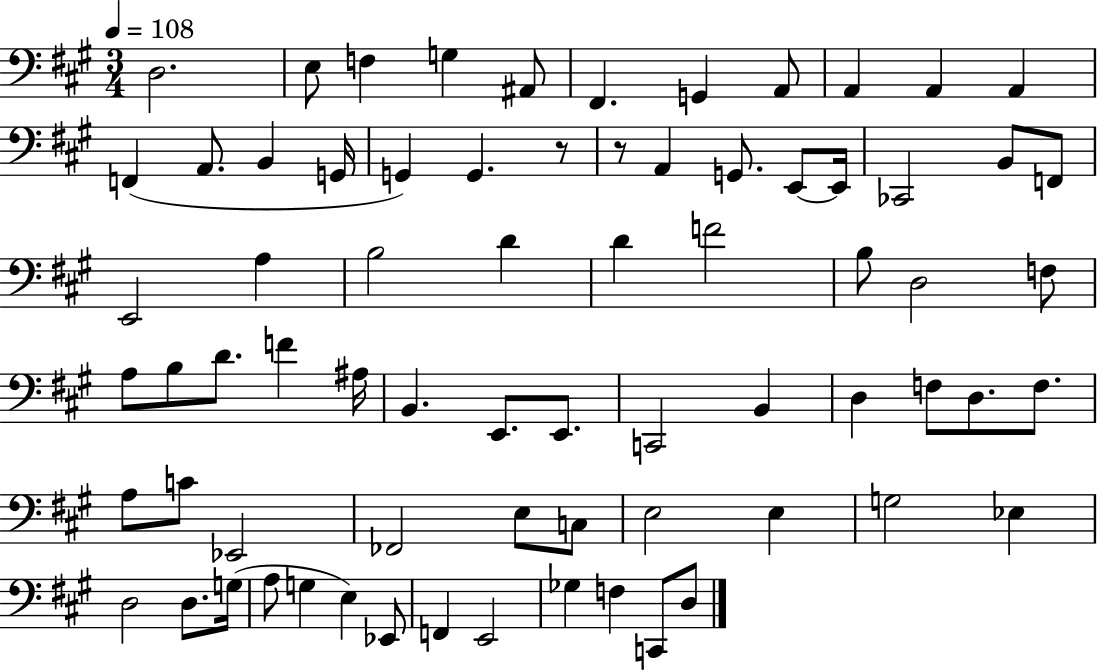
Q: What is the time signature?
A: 3/4